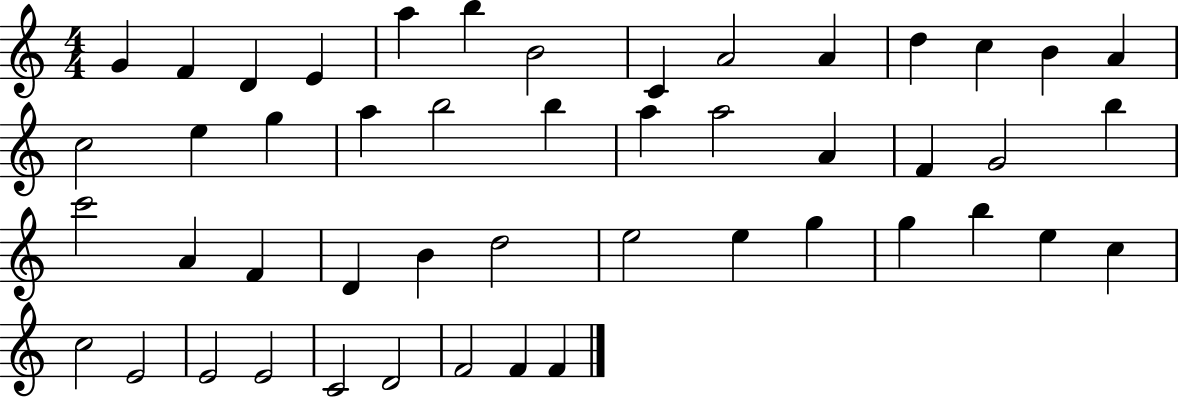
G4/q F4/q D4/q E4/q A5/q B5/q B4/h C4/q A4/h A4/q D5/q C5/q B4/q A4/q C5/h E5/q G5/q A5/q B5/h B5/q A5/q A5/h A4/q F4/q G4/h B5/q C6/h A4/q F4/q D4/q B4/q D5/h E5/h E5/q G5/q G5/q B5/q E5/q C5/q C5/h E4/h E4/h E4/h C4/h D4/h F4/h F4/q F4/q